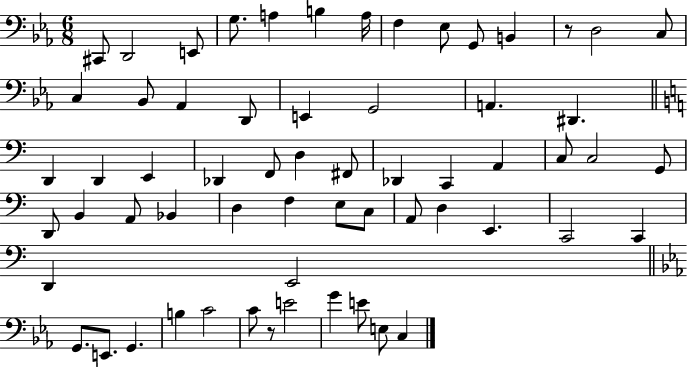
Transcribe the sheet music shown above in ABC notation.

X:1
T:
M:6/8
L:1/8
K:Eb clef=bass
^C,, D,,4 =E,, | G,3/2 =A,2 =B,2 =A,/2 | F,2 E, G,, =B,,2 | z D,4 C, |
C,2 B,, A,,2 D,, | =E,,2 G,,4 | =A,,3 ^D,,3 ||
K:C clef=bass
D,,2 D,,2 E,,2 | _D,,2 F,, =D,2 ^F,, | _D,,2 C,,2 A,,2 | C, C,4 G,, |
D,, B,,2 A,, _B,,2 | D,2 F,2 E, C, | A,, D,2 E,,3 | C,,4 C,,2 |
D,,2 E,,4 ||
K:Eb clef=bass
G,,3/2 =E,,3/2 G,,3 | =B,2 C4 | C z =E4 | G2 =E =E, C,2 |]